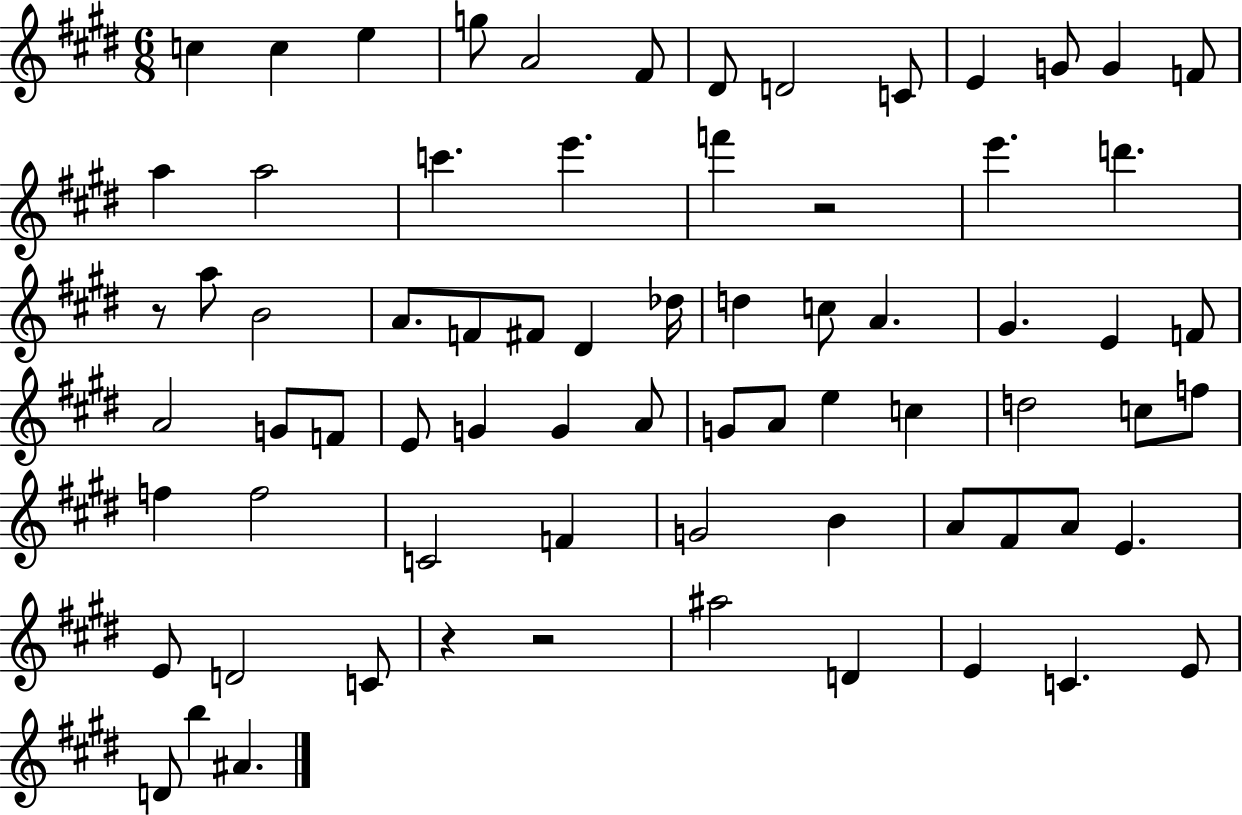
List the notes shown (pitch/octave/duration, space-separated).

C5/q C5/q E5/q G5/e A4/h F#4/e D#4/e D4/h C4/e E4/q G4/e G4/q F4/e A5/q A5/h C6/q. E6/q. F6/q R/h E6/q. D6/q. R/e A5/e B4/h A4/e. F4/e F#4/e D#4/q Db5/s D5/q C5/e A4/q. G#4/q. E4/q F4/e A4/h G4/e F4/e E4/e G4/q G4/q A4/e G4/e A4/e E5/q C5/q D5/h C5/e F5/e F5/q F5/h C4/h F4/q G4/h B4/q A4/e F#4/e A4/e E4/q. E4/e D4/h C4/e R/q R/h A#5/h D4/q E4/q C4/q. E4/e D4/e B5/q A#4/q.